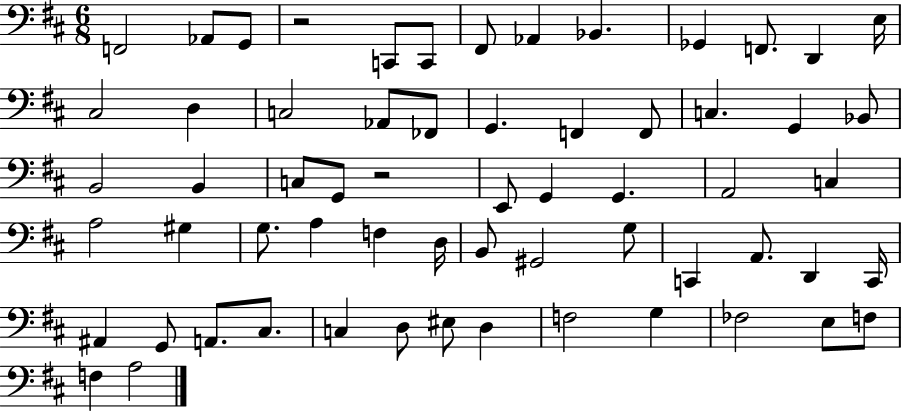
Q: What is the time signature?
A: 6/8